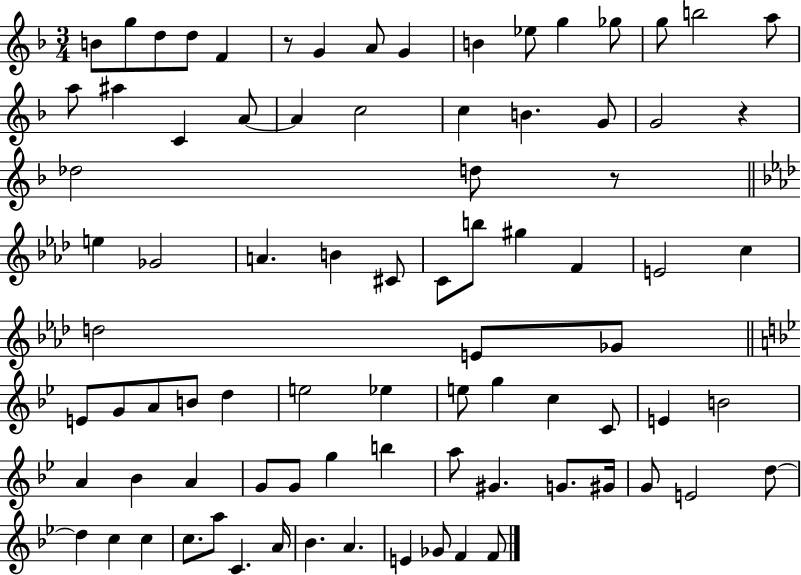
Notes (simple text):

B4/e G5/e D5/e D5/e F4/q R/e G4/q A4/e G4/q B4/q Eb5/e G5/q Gb5/e G5/e B5/h A5/e A5/e A#5/q C4/q A4/e A4/q C5/h C5/q B4/q. G4/e G4/h R/q Db5/h D5/e R/e E5/q Gb4/h A4/q. B4/q C#4/e C4/e B5/e G#5/q F4/q E4/h C5/q D5/h E4/e Gb4/e E4/e G4/e A4/e B4/e D5/q E5/h Eb5/q E5/e G5/q C5/q C4/e E4/q B4/h A4/q Bb4/q A4/q G4/e G4/e G5/q B5/q A5/e G#4/q. G4/e. G#4/s G4/e E4/h D5/e D5/q C5/q C5/q C5/e. A5/e C4/q. A4/s Bb4/q. A4/q. E4/q Gb4/e F4/q F4/e